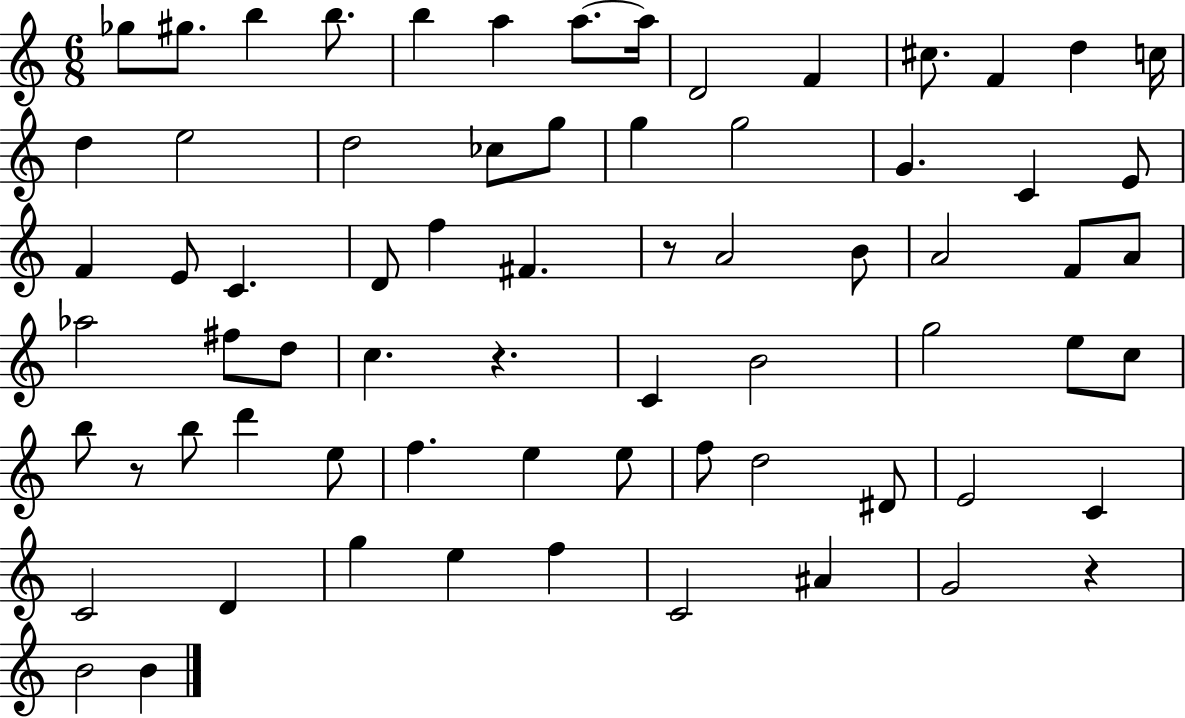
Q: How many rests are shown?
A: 4